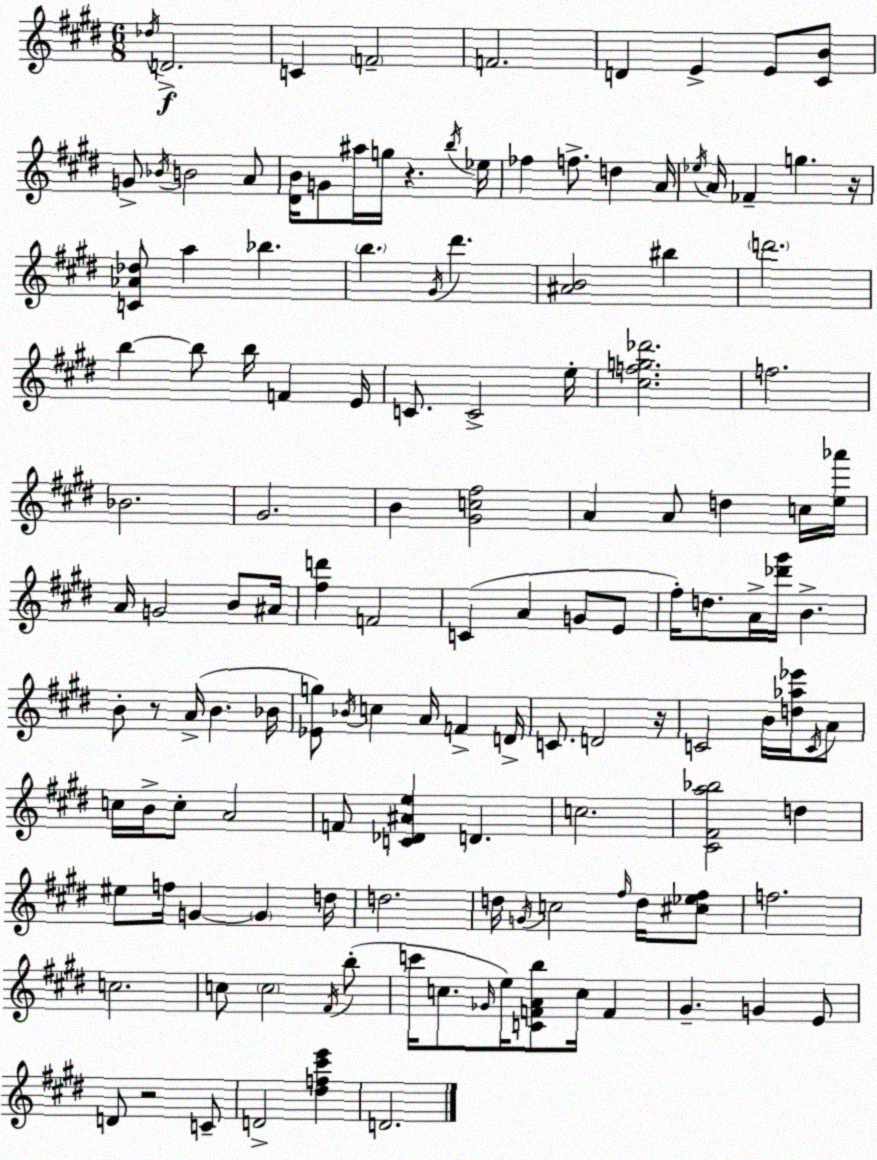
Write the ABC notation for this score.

X:1
T:
M:6/8
L:1/8
K:E
{/_d/2} !f!!accent!=D6 | =C2 !tenuto!=F4 | =F6 | =D2 !accent!E2 E [CB] |
!accent!=G {/_B/2} =B4 A | [DB]/2 =G ^a/2 =g/2 z3 {/b/2} _e/2 | _f2 !accent!=f3/2 =d2 A/2 | {/_e/2} A/2 !tenuto!_F2 =g3 z/2 |
[=C_A_d] =a2 _b3 | b3 {/G/2} d'3 | [^AB]4 ^b2 | =d'6 |
b2- b b/2 =F2 E/2 | =C3/2 !accent!=C4 .e/2 | [c=f=g_d']6 | =f6 |
_B6 | G6 | B2 [G=cf]4 | A2 A =d2 =c/2 [e_a']/2 |
A/2 =G4 B ^A/2 | [f=d']2 =F4 | (=C2 A2 =G E | .f/2) =d3/2 !accent!A/2 [_d'g']/2 !accent!B3 |
.B z (!accent!A/2 B3 _B/2 | [_E=g]) {/_B/2} =c2 A/2 !accent!=F2 !accent!=D/2 | =C3/2 =D4 z/2 | =C4 B/2 [=d_a_e']/2 {/=C/2} =A |
=c/2 !accent!B/2 .=c A4 | =F [=C_D^Ae]2 =D3 | =c6 | [CFa_b]4 =d2 |
^e =f/2 =G2- =G2 =d/2 | =d6 | =d/2 {/=G/2} =c4 {f/2} =d/2 [^c_ef] | =f6 |
=c6 | =c =c4 {/F/2} (.b | =c'/2 =c3/2 {_G/2} e/2) [=C=FAb] =c/2 =F2 | !tenuto!G3 =G2 E |
=D z4 !tenuto!=C | !accent!=D4 [^d=fc'e']2 | =D6 |]